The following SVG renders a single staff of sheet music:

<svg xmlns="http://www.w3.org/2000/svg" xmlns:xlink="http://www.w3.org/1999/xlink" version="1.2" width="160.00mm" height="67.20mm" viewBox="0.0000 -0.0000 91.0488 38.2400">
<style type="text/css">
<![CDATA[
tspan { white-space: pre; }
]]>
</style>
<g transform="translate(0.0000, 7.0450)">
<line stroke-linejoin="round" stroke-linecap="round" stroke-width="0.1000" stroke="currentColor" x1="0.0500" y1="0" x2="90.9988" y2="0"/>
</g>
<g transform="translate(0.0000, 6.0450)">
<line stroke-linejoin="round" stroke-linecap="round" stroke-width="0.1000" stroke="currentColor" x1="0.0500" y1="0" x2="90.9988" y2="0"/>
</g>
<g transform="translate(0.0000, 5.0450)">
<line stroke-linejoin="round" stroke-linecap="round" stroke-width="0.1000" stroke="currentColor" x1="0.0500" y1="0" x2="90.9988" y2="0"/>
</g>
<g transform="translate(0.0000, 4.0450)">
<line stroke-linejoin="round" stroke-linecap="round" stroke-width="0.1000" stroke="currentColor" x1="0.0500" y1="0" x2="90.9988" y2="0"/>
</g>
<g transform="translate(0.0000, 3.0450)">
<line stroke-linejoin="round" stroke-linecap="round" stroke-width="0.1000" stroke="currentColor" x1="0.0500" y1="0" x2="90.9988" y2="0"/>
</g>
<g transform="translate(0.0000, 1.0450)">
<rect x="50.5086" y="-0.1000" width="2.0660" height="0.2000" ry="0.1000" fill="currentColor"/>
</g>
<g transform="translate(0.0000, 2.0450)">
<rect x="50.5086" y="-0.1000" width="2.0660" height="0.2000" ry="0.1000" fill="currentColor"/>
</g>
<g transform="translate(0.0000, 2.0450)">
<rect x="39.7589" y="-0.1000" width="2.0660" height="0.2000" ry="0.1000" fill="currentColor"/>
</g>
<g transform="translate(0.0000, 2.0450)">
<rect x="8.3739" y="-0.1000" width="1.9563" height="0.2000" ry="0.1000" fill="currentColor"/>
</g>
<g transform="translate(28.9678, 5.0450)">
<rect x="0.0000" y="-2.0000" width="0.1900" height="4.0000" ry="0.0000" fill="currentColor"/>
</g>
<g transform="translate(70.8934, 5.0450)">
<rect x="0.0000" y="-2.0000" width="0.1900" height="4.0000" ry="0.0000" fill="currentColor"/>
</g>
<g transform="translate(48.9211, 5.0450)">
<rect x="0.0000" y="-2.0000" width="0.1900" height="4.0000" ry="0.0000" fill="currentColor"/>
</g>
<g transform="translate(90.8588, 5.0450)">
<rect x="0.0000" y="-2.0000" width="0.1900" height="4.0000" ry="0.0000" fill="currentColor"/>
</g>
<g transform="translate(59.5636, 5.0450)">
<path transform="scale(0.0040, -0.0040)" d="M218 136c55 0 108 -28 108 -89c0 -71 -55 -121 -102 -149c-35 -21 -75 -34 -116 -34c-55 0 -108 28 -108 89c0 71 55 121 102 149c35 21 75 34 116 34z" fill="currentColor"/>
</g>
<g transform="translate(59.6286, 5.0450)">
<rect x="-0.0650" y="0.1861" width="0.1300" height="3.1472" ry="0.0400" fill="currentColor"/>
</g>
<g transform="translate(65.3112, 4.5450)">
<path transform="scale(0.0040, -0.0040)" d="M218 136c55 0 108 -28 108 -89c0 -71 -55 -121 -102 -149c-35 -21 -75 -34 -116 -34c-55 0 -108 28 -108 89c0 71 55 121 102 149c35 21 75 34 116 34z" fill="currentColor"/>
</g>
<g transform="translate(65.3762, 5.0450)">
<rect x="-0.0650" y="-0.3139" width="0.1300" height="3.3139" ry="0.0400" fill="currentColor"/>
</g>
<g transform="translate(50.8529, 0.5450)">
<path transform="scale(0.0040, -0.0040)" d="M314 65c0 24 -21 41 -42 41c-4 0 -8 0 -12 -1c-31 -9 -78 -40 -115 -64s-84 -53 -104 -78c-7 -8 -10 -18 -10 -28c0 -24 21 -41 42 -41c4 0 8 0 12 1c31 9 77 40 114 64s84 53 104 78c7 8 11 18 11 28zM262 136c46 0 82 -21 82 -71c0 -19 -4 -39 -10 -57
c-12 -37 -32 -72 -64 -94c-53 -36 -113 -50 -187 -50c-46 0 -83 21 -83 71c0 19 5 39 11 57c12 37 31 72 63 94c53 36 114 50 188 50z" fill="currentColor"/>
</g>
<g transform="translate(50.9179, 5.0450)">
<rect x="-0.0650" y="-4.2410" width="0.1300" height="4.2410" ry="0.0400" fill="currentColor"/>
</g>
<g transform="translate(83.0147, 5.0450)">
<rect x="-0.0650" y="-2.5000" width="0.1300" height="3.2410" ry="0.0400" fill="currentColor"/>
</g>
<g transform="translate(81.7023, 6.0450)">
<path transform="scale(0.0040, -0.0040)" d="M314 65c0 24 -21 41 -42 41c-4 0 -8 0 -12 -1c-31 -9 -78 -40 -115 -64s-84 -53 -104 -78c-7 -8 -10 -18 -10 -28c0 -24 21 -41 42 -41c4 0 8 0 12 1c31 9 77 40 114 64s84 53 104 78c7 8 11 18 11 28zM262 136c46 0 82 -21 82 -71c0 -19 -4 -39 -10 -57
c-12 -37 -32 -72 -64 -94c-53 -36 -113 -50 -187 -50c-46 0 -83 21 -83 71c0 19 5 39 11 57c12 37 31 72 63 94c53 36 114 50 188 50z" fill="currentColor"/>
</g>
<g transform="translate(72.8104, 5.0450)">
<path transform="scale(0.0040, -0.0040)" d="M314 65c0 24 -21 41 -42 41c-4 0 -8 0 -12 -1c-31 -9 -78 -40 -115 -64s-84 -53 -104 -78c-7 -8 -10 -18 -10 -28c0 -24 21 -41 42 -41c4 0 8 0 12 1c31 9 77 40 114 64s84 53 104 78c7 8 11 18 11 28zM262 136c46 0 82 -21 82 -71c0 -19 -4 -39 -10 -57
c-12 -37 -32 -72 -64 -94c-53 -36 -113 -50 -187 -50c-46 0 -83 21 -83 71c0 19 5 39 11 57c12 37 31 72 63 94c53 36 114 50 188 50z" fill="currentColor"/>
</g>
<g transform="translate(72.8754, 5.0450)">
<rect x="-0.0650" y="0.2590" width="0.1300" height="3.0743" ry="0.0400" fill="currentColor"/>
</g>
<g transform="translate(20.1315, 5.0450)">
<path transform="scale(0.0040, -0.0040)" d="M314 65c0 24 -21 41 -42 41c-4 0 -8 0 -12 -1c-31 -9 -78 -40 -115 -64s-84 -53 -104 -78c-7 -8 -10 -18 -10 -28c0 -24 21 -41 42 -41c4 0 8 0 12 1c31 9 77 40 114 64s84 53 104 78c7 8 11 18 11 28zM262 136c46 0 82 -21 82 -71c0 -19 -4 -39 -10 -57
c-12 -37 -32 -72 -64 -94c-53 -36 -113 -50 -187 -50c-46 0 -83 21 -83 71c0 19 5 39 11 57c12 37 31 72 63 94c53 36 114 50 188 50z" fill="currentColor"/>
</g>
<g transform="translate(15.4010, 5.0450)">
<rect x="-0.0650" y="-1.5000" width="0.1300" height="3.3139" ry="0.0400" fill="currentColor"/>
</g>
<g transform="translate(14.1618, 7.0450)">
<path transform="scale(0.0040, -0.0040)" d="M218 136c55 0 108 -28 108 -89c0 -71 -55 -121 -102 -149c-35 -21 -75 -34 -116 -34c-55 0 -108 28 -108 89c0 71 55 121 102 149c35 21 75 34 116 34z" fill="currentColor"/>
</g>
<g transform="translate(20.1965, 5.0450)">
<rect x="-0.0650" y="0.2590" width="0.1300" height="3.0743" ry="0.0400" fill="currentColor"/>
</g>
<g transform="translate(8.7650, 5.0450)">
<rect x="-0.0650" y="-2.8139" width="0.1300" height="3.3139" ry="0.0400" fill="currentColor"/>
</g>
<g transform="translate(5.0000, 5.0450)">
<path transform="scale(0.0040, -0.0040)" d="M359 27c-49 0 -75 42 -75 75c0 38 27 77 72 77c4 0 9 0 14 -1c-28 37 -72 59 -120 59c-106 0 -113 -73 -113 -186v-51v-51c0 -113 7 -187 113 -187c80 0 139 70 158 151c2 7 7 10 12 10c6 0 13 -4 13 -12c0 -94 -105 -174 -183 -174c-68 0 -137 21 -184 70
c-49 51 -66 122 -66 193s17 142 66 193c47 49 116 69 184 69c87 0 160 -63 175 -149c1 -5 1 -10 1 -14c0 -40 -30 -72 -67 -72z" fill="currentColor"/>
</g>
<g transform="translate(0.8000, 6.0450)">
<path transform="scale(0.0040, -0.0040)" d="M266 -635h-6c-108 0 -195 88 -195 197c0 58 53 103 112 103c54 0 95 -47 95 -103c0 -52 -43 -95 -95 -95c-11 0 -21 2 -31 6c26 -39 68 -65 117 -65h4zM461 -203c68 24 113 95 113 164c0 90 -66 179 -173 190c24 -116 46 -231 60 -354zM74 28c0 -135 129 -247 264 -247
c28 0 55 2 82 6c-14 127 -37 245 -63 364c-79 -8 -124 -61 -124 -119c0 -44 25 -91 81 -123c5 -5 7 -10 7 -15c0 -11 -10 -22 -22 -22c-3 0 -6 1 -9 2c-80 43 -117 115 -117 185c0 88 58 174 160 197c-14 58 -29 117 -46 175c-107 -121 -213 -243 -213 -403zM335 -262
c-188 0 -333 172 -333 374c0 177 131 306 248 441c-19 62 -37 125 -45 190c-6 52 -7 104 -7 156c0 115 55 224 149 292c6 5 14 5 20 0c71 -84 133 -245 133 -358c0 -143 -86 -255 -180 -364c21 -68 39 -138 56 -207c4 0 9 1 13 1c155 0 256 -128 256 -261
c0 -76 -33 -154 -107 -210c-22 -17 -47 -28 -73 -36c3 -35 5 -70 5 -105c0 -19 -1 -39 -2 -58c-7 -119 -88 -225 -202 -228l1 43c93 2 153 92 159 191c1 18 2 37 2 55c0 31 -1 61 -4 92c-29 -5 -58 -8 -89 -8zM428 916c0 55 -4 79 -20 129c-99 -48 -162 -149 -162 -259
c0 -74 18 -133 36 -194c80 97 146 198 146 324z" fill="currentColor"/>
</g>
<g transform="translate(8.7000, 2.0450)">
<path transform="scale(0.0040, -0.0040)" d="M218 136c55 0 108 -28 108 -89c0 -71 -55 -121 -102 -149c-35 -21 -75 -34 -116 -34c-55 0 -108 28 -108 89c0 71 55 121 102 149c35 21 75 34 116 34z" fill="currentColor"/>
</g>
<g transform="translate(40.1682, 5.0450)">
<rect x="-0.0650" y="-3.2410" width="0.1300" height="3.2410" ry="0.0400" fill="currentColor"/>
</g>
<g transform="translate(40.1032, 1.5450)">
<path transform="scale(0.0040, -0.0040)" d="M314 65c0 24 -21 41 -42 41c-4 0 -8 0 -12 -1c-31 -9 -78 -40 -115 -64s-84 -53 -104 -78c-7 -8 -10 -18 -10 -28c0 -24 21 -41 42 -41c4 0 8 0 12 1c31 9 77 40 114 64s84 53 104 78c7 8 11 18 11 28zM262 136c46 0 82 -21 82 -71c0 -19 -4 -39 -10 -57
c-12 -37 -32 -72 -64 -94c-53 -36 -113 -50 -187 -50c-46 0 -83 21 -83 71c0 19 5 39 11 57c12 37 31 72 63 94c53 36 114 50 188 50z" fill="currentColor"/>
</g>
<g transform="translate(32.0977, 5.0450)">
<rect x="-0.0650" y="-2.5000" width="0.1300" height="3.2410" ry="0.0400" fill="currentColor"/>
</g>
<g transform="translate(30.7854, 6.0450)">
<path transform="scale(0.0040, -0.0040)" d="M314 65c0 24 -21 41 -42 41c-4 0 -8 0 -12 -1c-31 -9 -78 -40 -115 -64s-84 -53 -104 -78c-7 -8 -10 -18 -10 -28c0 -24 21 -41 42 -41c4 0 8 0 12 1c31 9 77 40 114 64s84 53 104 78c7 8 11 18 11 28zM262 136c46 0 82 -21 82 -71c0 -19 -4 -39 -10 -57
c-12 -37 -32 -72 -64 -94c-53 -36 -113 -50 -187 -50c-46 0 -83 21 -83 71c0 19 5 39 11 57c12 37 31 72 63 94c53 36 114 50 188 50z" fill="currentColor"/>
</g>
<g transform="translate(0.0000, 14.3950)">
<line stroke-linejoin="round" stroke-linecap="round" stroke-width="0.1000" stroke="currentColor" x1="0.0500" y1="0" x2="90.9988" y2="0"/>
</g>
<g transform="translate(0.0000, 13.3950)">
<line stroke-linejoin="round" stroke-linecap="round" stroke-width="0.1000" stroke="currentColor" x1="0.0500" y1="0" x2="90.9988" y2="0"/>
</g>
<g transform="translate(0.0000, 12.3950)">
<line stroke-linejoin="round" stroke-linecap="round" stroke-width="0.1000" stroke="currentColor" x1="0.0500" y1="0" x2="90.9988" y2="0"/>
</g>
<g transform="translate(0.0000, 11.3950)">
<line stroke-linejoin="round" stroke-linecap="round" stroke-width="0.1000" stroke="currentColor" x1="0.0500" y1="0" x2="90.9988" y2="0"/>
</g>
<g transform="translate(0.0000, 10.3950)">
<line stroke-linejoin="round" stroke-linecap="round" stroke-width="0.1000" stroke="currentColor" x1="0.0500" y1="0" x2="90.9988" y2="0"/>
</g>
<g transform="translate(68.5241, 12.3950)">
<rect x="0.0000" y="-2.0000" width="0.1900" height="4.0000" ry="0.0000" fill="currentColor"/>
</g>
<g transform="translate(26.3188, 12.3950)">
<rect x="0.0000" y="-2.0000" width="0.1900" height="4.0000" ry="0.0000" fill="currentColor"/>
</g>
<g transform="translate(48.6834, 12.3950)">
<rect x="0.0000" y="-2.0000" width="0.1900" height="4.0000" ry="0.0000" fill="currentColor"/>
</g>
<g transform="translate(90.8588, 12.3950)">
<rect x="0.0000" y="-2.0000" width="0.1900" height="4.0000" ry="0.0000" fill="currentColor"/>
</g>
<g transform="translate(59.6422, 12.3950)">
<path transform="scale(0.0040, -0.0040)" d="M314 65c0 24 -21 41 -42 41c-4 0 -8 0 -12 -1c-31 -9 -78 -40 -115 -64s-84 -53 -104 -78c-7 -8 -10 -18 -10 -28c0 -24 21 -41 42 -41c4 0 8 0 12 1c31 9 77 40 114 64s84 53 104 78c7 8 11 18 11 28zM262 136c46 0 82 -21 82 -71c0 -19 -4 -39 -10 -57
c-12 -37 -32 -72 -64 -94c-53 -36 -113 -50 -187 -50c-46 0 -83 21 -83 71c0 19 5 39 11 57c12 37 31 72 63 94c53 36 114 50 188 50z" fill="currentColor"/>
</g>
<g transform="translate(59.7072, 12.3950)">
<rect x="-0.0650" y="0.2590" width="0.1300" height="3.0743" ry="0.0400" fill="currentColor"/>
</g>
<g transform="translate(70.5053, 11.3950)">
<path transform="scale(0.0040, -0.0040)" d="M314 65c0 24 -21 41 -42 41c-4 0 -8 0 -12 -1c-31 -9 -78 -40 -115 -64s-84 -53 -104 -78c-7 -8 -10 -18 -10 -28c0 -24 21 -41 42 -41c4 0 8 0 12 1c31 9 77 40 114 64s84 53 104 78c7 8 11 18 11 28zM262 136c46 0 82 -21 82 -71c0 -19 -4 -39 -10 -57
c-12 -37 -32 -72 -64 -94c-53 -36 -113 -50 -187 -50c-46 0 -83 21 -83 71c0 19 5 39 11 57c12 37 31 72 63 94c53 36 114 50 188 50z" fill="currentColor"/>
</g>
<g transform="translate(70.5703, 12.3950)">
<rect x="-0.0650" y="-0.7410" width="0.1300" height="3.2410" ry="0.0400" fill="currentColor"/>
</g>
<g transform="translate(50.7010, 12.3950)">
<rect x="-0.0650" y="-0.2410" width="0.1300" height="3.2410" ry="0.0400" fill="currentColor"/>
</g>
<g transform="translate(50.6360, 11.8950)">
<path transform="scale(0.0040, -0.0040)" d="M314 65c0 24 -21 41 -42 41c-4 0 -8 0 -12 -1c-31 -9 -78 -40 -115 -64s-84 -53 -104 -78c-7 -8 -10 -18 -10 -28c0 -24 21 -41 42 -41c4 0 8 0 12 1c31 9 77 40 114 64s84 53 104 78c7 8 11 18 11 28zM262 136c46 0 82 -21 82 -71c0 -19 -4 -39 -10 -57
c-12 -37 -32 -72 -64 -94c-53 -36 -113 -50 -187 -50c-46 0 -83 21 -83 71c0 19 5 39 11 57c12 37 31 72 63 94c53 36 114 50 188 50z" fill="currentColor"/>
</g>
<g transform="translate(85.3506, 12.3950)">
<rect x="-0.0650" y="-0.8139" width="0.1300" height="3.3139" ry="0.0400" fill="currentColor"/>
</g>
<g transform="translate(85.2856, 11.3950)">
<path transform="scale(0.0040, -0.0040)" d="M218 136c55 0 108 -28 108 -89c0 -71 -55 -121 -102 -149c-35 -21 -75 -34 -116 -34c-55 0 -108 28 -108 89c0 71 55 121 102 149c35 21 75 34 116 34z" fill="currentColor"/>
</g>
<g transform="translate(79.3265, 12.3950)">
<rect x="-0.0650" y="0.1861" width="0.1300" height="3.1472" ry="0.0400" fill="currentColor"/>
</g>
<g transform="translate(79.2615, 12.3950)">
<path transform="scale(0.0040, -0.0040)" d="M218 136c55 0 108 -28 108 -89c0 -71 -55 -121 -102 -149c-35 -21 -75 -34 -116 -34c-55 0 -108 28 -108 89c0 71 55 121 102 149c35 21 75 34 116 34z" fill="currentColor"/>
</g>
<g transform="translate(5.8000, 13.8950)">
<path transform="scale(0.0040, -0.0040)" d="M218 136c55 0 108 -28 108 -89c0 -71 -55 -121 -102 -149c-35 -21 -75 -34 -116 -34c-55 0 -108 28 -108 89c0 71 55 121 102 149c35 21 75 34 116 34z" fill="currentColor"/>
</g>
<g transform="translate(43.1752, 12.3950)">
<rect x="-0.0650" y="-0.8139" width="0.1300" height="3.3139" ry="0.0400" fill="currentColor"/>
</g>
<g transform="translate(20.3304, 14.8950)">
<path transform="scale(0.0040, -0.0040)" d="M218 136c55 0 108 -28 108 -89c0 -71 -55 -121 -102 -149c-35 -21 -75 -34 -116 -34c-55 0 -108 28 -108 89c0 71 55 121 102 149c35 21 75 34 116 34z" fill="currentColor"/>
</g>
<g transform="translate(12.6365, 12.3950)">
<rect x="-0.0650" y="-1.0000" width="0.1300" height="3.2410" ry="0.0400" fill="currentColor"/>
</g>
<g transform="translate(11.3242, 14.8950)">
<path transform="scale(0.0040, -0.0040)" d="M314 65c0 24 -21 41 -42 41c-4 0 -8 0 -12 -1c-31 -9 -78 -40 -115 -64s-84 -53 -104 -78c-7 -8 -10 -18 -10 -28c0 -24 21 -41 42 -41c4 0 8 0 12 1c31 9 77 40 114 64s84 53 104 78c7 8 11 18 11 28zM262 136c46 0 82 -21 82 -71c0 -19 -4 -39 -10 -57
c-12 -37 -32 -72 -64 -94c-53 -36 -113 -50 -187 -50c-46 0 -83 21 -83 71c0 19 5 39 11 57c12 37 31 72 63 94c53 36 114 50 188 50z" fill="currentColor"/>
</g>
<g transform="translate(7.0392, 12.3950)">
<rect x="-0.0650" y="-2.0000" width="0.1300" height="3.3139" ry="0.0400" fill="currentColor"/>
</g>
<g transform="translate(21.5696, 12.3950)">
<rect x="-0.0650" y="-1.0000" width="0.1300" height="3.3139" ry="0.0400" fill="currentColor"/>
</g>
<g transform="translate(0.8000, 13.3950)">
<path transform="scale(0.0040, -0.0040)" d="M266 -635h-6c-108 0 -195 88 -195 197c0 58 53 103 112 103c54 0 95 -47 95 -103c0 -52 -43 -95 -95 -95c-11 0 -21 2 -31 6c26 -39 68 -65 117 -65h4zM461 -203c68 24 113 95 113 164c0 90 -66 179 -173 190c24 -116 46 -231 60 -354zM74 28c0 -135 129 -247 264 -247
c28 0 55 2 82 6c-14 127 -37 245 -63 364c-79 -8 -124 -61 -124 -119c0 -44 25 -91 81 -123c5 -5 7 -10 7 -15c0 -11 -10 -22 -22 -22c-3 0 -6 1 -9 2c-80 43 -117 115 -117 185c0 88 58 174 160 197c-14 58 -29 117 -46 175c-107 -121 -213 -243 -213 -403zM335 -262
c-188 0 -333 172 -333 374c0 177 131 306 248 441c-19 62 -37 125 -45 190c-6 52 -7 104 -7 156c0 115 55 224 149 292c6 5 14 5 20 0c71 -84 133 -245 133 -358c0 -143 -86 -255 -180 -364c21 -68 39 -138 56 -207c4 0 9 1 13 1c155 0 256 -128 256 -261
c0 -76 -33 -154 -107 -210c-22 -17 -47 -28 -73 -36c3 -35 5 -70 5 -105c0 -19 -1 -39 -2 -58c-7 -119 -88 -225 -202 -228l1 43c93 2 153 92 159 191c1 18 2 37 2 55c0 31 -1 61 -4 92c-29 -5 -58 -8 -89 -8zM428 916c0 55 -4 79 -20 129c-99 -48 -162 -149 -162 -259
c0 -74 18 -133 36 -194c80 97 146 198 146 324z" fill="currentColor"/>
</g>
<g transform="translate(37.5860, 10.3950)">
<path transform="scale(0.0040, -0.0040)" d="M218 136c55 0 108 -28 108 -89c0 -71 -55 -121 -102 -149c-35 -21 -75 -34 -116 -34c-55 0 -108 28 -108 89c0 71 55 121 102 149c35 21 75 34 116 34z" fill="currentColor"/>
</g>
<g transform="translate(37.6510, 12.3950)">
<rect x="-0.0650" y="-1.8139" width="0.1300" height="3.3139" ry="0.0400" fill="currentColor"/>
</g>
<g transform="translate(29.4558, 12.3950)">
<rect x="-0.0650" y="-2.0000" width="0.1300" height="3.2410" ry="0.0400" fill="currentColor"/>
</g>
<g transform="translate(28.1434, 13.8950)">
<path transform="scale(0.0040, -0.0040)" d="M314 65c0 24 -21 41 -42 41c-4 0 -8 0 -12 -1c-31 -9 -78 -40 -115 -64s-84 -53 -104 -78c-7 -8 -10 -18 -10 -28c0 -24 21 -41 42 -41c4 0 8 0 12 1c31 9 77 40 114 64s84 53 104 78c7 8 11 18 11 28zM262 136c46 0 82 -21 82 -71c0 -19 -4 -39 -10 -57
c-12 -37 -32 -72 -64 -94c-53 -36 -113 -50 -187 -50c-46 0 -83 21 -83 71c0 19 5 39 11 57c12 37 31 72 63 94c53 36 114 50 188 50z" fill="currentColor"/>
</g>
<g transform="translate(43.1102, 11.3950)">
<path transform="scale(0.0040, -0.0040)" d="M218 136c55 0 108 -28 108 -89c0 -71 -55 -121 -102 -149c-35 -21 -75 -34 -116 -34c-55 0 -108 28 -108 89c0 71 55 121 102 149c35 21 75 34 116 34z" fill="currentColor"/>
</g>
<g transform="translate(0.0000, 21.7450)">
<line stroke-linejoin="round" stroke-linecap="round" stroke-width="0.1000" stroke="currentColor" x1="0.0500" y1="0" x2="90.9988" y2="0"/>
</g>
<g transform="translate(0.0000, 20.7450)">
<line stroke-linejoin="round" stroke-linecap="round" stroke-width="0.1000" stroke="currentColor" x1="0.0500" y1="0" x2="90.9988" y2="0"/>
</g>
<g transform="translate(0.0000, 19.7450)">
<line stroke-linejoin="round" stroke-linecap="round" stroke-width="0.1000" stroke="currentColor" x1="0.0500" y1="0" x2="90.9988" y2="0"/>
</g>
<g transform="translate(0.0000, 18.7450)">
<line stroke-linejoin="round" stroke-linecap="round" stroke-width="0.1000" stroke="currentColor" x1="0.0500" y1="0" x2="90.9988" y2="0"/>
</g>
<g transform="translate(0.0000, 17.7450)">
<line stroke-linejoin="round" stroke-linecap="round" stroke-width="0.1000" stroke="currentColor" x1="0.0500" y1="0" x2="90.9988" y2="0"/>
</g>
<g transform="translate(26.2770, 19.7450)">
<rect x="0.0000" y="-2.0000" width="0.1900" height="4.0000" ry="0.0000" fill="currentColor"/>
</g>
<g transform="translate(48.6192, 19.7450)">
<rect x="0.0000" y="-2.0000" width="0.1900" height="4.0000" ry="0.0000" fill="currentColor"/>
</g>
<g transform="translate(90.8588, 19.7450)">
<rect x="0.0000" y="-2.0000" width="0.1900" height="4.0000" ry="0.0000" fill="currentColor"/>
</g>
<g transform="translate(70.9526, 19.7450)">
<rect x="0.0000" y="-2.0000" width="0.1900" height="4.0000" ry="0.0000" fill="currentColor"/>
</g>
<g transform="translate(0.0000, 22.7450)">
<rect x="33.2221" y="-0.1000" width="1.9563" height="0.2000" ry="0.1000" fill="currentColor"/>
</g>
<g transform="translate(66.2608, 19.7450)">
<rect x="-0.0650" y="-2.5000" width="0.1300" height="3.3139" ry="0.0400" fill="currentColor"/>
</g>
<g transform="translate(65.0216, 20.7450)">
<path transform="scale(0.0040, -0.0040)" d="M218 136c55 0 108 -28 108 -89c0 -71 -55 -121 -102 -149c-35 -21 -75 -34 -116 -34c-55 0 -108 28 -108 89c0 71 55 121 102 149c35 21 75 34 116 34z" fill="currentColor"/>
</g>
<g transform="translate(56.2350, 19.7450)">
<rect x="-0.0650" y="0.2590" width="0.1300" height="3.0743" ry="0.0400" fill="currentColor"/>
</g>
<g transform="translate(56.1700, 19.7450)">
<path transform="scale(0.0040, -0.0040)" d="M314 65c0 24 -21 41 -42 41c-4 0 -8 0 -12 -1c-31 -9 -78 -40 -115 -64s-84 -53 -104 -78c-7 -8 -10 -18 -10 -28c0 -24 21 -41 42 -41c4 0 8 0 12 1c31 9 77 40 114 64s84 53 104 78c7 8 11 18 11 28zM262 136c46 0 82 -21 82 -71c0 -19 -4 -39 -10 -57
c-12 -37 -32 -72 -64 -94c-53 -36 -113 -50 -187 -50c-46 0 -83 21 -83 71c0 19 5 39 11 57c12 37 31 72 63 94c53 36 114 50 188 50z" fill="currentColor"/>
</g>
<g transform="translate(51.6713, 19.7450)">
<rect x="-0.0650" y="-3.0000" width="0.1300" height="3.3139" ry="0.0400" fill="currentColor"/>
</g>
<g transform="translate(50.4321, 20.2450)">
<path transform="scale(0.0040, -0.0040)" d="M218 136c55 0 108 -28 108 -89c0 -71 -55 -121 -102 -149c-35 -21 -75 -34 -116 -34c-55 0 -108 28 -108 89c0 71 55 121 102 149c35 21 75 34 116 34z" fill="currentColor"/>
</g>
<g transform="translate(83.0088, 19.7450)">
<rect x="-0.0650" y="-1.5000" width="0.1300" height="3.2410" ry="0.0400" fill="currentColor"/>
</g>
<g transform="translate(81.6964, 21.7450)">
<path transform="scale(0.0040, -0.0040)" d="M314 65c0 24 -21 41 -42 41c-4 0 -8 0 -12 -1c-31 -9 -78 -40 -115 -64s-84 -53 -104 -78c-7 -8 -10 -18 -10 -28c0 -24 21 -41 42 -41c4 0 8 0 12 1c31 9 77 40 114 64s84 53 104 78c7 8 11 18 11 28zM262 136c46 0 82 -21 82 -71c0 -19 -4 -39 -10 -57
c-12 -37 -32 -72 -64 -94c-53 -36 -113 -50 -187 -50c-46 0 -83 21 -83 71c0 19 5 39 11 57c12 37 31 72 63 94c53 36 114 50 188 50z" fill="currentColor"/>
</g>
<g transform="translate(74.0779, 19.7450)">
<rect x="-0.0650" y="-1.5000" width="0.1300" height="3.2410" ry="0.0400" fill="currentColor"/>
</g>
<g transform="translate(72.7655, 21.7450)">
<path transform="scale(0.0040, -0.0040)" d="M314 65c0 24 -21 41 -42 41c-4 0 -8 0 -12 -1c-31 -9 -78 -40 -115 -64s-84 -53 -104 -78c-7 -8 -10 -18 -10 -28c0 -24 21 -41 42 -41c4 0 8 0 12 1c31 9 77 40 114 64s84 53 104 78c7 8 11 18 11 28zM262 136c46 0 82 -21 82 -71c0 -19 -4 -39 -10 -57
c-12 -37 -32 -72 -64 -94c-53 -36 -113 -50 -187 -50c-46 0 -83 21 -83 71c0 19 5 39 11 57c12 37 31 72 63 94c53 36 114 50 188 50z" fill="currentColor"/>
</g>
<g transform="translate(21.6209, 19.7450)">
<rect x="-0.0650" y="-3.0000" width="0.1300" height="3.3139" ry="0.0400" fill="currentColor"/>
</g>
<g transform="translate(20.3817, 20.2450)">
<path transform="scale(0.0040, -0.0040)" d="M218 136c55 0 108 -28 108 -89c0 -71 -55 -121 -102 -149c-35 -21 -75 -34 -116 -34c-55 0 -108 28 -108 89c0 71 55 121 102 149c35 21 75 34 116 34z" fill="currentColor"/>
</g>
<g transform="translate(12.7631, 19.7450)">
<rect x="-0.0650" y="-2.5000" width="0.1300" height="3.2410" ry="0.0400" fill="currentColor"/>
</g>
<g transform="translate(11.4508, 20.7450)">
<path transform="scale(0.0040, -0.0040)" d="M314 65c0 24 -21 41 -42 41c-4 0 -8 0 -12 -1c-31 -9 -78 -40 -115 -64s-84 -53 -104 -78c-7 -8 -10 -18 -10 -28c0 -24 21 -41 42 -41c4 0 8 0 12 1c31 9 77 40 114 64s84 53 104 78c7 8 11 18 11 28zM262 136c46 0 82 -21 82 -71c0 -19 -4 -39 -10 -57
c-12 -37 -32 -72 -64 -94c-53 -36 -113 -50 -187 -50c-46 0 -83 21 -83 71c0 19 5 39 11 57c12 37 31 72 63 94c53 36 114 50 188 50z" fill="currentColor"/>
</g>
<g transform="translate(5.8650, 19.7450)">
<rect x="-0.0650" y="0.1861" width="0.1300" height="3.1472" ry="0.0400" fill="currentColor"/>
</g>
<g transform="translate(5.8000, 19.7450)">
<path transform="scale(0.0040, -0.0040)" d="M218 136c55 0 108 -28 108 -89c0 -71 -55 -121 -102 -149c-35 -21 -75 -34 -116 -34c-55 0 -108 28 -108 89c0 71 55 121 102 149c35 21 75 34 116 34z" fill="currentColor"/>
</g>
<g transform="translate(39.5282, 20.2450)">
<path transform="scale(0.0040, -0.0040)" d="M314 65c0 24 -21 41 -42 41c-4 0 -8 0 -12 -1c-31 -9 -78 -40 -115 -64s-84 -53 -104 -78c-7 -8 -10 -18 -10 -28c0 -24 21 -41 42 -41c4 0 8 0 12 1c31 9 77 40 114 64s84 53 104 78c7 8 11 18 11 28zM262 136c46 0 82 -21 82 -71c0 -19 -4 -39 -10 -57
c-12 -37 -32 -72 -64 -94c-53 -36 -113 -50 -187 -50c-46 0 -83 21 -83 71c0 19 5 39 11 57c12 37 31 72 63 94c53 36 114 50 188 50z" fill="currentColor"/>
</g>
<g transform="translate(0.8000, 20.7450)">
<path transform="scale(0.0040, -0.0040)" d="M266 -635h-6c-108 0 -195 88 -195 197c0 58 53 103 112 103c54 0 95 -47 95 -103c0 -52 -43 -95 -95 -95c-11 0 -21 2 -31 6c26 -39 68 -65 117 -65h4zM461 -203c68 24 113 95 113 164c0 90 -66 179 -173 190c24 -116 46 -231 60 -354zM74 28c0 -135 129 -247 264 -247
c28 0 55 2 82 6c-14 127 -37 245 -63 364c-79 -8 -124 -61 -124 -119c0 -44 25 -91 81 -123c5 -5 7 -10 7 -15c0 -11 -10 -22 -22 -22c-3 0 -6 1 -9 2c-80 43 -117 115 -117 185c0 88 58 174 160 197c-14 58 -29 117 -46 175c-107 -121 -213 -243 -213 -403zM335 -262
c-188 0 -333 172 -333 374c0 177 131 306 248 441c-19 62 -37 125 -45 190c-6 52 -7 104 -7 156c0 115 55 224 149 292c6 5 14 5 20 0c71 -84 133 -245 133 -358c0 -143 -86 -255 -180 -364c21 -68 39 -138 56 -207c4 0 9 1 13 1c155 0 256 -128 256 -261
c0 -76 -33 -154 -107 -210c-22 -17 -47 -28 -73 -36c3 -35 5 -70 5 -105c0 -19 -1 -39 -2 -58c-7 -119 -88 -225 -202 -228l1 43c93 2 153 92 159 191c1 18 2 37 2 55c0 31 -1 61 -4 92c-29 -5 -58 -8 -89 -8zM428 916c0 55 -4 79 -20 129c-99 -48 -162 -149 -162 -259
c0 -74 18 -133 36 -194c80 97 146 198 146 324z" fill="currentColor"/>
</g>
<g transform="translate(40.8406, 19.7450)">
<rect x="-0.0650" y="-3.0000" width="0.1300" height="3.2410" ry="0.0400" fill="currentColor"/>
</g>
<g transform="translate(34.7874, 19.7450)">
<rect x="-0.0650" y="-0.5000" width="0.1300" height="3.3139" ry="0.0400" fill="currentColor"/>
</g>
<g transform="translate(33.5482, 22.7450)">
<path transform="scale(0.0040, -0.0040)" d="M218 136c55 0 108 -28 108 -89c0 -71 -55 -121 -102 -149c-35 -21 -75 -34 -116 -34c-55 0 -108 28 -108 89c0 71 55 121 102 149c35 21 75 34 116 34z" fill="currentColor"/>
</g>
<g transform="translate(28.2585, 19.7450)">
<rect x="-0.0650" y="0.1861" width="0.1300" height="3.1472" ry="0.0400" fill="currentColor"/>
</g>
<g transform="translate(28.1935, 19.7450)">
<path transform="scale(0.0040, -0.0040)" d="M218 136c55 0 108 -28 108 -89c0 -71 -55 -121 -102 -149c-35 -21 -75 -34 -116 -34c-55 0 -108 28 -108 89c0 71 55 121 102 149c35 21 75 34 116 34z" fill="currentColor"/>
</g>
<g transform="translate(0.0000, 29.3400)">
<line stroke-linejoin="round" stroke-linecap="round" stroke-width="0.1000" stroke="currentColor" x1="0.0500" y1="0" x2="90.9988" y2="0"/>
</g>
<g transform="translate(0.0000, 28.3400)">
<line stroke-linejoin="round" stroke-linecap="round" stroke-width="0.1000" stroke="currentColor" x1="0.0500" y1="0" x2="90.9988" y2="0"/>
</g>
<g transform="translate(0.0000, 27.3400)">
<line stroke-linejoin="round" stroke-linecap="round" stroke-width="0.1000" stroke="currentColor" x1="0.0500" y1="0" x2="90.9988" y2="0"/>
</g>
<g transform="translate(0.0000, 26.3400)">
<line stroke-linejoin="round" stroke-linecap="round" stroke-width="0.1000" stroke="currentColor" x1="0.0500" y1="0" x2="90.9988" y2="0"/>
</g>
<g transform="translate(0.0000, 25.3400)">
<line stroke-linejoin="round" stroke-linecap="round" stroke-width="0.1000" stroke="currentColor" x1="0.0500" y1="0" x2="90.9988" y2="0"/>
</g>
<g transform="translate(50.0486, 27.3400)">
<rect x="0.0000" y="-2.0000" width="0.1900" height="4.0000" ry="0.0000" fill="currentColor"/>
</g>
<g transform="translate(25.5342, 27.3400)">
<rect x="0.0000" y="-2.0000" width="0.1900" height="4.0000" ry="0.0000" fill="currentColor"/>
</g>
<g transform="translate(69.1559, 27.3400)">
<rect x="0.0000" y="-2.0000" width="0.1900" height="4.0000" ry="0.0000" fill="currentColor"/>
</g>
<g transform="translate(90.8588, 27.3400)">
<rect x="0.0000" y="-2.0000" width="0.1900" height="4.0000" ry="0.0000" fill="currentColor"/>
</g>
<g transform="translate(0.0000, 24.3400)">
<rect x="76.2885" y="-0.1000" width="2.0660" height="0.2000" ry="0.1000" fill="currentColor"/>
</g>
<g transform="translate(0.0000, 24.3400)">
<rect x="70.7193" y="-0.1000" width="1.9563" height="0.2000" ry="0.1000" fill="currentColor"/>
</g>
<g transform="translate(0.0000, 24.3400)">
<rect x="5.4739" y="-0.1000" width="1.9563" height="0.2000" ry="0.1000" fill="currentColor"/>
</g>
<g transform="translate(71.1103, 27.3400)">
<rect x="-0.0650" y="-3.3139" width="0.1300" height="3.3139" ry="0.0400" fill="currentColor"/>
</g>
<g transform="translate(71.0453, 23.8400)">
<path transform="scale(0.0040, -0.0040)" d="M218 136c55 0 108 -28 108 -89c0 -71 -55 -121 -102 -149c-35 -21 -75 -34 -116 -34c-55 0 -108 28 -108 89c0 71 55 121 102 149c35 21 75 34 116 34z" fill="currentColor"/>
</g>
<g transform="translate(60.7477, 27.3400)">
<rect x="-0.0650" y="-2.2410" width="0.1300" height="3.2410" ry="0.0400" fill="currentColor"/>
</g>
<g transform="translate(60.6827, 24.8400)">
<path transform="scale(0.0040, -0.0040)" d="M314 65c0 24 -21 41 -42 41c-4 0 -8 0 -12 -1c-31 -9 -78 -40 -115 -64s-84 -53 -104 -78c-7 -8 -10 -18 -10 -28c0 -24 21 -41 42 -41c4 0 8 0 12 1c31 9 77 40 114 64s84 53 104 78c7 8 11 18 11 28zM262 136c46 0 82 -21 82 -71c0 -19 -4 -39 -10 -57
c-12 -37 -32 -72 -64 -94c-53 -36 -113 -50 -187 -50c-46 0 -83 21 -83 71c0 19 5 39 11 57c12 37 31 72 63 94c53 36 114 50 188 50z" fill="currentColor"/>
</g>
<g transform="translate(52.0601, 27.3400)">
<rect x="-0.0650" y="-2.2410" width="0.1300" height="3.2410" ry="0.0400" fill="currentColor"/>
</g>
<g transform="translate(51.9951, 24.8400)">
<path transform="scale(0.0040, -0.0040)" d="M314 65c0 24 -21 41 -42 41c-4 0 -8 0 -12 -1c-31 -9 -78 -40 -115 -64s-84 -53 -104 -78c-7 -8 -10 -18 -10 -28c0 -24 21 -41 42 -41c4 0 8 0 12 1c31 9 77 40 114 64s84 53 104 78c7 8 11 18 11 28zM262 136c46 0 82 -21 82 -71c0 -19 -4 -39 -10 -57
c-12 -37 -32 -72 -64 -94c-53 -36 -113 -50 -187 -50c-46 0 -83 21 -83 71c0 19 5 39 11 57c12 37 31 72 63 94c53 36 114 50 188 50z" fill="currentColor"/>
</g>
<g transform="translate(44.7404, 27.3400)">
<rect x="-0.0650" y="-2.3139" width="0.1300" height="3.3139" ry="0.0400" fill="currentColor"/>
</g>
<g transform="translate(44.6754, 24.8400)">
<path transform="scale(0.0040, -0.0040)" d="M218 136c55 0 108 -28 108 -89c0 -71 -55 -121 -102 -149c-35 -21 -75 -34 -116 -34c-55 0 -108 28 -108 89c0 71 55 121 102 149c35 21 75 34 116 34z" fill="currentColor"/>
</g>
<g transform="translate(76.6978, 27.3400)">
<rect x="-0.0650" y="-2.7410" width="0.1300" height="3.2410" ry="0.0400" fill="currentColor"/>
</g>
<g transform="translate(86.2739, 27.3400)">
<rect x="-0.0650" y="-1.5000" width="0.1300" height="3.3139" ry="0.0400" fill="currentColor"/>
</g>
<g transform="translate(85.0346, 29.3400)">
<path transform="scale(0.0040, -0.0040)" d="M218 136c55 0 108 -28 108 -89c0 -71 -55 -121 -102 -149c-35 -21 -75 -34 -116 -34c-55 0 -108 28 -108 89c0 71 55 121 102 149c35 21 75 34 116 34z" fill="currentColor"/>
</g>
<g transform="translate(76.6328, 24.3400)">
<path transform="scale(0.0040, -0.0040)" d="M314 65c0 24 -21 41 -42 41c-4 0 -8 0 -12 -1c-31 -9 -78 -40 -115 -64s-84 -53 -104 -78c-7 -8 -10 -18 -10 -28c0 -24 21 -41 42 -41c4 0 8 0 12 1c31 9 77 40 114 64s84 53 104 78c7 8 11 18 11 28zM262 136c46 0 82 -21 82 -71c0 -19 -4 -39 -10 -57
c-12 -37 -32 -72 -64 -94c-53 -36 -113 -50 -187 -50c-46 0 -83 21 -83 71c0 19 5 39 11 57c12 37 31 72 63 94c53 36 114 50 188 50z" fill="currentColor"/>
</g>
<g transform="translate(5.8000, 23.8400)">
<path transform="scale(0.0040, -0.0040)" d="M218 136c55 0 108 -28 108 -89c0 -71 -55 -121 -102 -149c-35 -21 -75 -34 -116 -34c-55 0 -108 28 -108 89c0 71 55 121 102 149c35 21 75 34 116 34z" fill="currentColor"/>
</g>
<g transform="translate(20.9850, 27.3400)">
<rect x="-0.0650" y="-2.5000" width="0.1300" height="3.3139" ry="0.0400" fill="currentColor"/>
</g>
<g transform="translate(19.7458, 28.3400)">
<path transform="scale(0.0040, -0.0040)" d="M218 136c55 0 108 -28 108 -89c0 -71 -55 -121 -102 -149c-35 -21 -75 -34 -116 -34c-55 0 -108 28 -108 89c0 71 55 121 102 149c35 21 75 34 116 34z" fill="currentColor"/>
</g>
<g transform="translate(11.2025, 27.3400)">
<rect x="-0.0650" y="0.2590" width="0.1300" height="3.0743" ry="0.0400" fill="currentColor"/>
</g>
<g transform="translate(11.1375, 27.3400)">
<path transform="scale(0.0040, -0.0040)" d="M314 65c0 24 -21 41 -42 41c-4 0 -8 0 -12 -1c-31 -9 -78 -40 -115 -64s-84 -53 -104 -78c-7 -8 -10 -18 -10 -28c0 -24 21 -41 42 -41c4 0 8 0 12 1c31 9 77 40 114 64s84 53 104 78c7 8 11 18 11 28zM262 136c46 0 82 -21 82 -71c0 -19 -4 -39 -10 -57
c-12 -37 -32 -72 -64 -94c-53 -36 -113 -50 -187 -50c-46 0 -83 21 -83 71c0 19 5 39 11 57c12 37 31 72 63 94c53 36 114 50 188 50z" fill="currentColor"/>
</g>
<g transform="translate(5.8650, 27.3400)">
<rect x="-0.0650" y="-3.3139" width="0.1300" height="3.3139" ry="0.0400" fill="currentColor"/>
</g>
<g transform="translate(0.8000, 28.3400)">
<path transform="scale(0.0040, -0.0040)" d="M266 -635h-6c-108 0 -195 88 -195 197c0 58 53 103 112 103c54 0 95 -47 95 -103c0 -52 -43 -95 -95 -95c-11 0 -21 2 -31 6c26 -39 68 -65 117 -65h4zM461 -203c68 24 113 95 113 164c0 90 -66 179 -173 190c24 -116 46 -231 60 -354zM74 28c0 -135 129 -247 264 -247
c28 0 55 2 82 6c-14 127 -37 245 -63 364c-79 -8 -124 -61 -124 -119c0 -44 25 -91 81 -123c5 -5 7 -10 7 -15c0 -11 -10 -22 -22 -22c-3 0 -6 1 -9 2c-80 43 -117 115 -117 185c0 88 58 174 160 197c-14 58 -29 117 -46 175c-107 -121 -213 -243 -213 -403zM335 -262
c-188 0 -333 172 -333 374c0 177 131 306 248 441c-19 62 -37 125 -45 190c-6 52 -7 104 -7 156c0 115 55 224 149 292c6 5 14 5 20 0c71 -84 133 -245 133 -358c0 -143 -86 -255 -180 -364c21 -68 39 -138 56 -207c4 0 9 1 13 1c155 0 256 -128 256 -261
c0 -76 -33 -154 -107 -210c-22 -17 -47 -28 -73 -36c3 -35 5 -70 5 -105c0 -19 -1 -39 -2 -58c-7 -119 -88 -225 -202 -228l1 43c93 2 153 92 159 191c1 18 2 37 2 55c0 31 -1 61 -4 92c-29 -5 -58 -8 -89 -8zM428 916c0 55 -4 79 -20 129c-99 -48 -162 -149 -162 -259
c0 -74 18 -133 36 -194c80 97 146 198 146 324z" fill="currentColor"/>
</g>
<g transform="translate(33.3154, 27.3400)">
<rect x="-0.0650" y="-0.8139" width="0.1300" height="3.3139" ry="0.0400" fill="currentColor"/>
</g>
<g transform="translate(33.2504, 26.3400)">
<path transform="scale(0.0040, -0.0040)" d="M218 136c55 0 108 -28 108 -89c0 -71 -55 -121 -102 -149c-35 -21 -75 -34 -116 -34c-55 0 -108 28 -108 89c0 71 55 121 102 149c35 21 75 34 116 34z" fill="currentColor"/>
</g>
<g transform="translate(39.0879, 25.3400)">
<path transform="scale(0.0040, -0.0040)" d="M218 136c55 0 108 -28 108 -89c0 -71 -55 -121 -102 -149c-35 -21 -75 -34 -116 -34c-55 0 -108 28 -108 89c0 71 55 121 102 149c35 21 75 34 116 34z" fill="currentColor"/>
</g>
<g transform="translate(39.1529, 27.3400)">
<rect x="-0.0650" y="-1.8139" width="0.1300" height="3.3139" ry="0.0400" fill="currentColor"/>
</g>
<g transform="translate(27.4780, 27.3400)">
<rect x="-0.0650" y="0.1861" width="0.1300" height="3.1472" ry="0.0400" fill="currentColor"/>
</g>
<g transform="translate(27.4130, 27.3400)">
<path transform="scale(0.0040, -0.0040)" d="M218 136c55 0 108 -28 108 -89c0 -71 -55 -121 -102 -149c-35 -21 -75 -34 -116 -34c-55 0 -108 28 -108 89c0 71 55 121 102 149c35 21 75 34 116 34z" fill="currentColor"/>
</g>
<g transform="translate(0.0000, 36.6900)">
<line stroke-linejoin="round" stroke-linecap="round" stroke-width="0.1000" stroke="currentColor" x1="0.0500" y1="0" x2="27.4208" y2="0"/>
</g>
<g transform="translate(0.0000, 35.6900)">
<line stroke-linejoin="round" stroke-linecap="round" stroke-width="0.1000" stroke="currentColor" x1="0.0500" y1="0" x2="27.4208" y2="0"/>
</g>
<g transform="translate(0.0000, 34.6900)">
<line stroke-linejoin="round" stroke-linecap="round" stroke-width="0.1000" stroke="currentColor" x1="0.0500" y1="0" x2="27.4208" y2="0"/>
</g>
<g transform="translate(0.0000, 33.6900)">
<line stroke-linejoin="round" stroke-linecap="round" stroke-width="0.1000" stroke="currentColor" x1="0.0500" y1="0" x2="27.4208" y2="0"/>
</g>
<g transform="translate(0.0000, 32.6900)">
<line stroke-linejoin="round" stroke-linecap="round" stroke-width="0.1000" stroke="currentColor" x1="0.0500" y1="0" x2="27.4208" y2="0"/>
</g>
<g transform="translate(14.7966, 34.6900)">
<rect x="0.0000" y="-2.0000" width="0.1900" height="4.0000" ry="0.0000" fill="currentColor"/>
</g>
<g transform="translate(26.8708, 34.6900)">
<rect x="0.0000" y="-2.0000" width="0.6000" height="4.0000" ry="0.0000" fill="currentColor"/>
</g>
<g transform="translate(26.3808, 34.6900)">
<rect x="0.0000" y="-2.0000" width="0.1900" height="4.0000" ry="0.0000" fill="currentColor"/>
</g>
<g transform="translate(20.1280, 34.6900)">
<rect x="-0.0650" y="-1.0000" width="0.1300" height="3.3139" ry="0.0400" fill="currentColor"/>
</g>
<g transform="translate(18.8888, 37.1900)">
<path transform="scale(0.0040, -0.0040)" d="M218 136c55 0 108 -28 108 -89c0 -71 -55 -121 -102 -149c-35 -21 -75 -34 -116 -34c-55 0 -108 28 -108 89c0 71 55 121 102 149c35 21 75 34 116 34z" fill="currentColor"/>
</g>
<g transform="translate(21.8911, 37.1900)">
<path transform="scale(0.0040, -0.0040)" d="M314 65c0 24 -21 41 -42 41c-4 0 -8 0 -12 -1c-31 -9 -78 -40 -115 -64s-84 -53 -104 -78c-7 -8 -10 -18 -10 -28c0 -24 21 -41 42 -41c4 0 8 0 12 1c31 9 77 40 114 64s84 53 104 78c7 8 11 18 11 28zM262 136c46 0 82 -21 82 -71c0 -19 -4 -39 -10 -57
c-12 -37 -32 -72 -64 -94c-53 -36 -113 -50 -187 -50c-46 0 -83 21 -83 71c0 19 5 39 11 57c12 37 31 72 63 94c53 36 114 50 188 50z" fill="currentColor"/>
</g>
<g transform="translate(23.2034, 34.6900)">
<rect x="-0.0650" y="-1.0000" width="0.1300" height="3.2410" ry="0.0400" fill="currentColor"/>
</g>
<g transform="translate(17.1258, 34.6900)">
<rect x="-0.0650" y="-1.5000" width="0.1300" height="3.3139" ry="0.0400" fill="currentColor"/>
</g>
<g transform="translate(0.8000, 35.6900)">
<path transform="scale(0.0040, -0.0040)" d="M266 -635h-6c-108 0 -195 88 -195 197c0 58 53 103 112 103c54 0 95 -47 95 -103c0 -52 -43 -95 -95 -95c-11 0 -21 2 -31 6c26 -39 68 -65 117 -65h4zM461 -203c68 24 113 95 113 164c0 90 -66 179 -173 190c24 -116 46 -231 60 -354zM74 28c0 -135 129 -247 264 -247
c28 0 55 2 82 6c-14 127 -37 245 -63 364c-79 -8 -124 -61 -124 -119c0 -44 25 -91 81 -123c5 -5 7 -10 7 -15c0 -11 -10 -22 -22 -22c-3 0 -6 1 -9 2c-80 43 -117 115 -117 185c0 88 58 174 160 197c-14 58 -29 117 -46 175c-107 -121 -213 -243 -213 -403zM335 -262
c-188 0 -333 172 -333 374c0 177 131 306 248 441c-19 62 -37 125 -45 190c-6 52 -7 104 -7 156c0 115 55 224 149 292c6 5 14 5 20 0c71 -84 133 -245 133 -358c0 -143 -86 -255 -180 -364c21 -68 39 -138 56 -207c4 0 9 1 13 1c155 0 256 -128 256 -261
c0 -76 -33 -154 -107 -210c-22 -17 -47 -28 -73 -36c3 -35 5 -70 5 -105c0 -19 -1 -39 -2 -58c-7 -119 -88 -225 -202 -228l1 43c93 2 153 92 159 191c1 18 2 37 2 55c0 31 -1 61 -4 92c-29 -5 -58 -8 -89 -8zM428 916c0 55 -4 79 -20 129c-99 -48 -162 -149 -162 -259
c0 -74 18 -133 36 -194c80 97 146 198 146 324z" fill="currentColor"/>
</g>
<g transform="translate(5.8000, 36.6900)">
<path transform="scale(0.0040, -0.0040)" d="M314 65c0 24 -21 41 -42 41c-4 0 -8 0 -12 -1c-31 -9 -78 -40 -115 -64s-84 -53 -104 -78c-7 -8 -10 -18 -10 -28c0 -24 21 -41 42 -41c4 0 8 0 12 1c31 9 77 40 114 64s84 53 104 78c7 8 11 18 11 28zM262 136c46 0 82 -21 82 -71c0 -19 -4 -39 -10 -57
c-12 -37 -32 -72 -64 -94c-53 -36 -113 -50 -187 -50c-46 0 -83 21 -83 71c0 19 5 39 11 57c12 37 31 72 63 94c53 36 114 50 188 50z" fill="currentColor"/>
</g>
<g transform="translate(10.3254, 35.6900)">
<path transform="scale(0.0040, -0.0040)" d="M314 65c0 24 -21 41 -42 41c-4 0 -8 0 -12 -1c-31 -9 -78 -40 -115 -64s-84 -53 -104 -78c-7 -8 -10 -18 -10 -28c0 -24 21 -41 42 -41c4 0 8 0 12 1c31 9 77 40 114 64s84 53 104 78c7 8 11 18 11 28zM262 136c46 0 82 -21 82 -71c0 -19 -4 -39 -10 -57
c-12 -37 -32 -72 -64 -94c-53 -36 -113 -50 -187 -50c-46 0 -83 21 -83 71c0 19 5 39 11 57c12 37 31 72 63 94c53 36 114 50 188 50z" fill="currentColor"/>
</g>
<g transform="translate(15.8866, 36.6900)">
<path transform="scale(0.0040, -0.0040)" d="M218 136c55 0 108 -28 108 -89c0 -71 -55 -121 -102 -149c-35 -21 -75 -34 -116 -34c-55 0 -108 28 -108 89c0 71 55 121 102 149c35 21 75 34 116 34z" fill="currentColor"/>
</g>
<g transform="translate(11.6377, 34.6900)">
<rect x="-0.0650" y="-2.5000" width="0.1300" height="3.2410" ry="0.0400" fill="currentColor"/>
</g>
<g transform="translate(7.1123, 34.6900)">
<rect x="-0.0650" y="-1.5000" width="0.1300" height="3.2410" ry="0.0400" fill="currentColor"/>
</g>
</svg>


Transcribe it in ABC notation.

X:1
T:
M:C
L:1/8
K:C
a2 E2 B4 | G4 b4 | d'4 B2 c2 | B4 G4 |
F2 D4 D2 | F4 f2 d2 | c4 B4 | d4 B2 d2 |
B2 G4 A2 | B2 C2 A4 | A2 B4 G2 | E4 E4 |
b2 B4 G2 | B2 d2 f2 g2 | g4 g4 | b2 a4 E2 |
E4 G4 | E2 D2 D4 |]